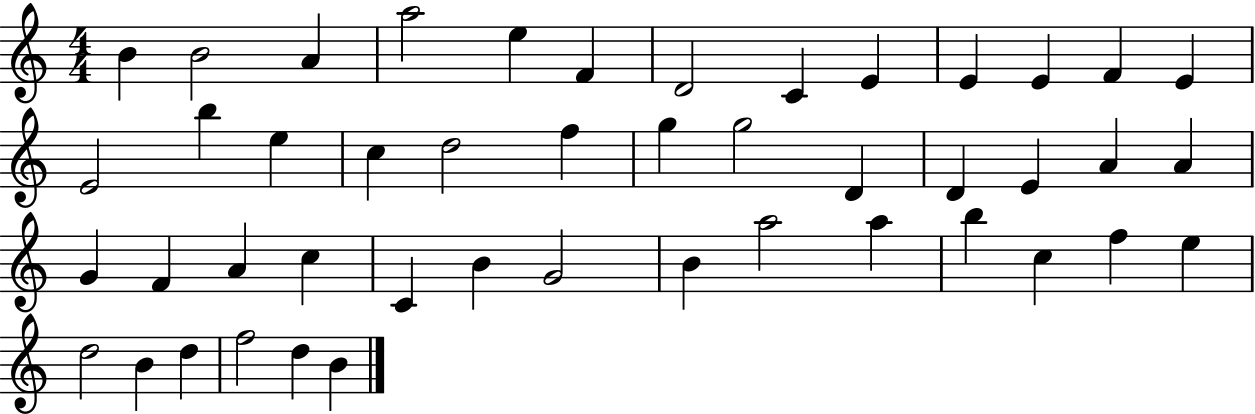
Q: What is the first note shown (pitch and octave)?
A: B4